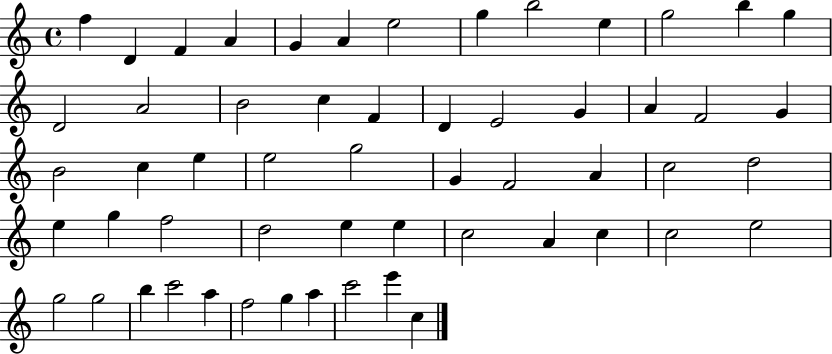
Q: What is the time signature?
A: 4/4